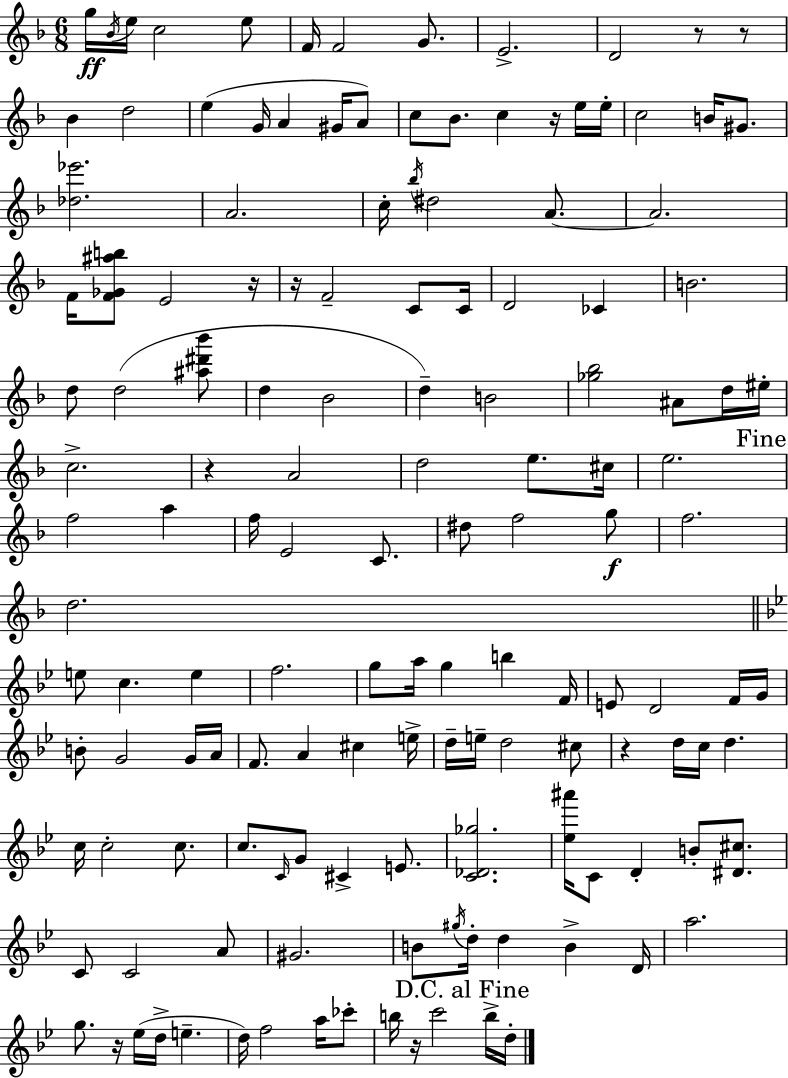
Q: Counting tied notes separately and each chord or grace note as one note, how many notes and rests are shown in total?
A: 142